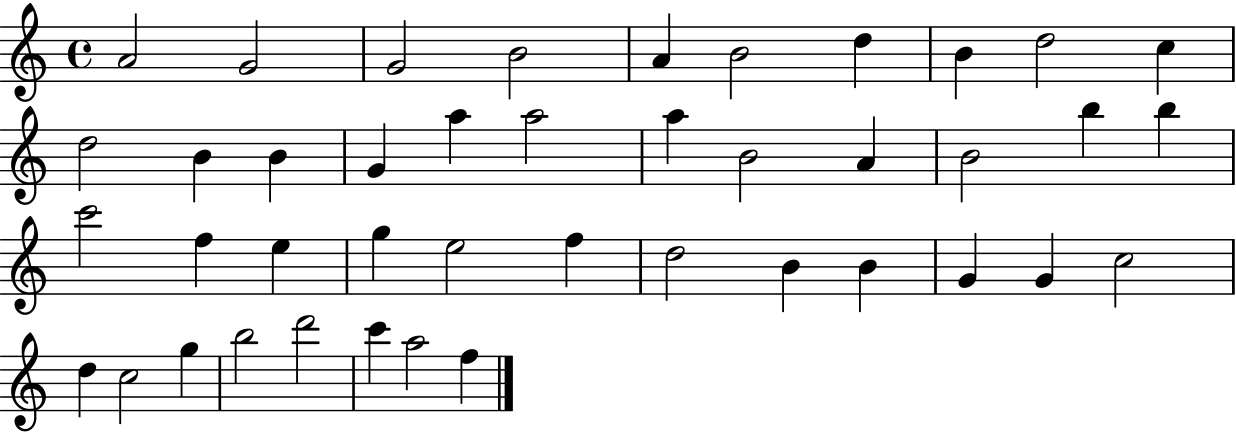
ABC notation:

X:1
T:
M:C
L:1/8
K:C
A4 G4 | G4 B4 | A2 B4 d2 | B2 d4 c2 |
d4 B2 B2 | G2 a2 a4 | a2 B4 A2 | B4 b2 b2 |
c'4 f2 e2 | g2 e4 f2 | d4 B2 B2 | G2 G2 c4 |
d2 c4 g2 | b4 d'4 | c'2 a4 f2 |]